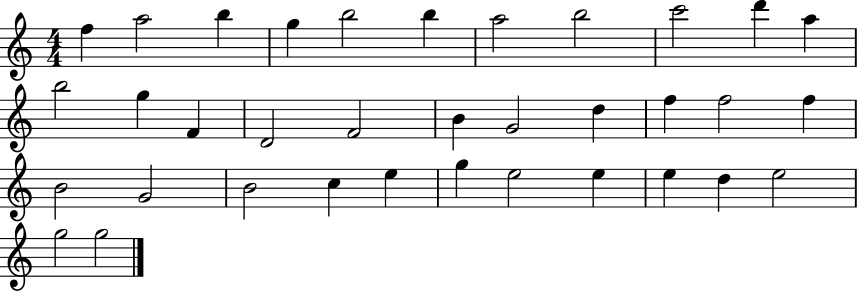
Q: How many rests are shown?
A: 0